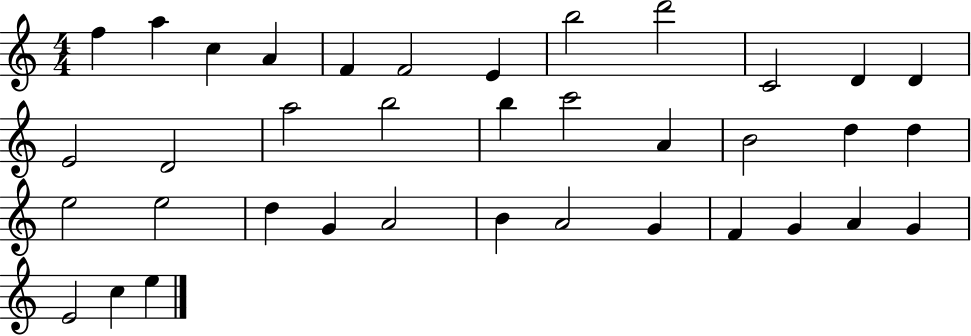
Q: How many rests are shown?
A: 0